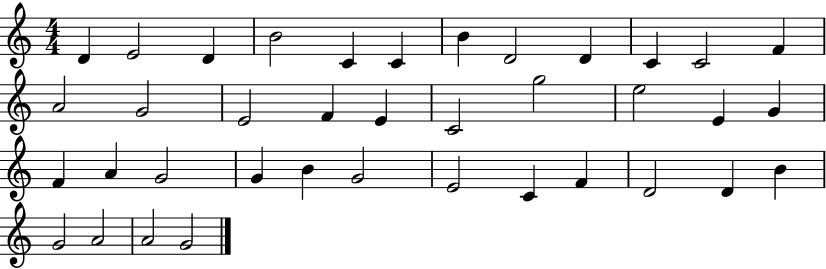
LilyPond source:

{
  \clef treble
  \numericTimeSignature
  \time 4/4
  \key c \major
  d'4 e'2 d'4 | b'2 c'4 c'4 | b'4 d'2 d'4 | c'4 c'2 f'4 | \break a'2 g'2 | e'2 f'4 e'4 | c'2 g''2 | e''2 e'4 g'4 | \break f'4 a'4 g'2 | g'4 b'4 g'2 | e'2 c'4 f'4 | d'2 d'4 b'4 | \break g'2 a'2 | a'2 g'2 | \bar "|."
}